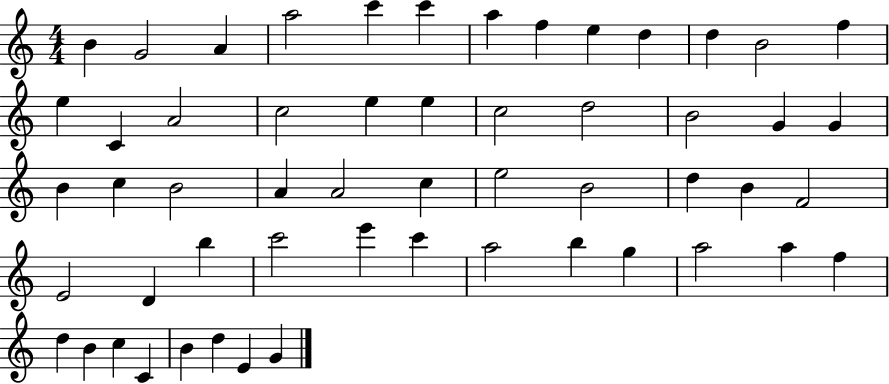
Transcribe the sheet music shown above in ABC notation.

X:1
T:
M:4/4
L:1/8
K:C
B2 G4 A2 | a4 c'2 c'2 | a2 f2 e2 d2 | d2 B4 f2 |
e2 C2 A4 | c4 e2 e2 | c4 d4 | B4 G2 G2 |
B2 c2 B4 | A2 A4 c2 | e4 B4 | d2 B2 F4 |
E4 D2 b2 | c'4 e'2 c'2 | a4 b2 g2 | a4 a2 f2 |
d2 B2 c2 C2 | B2 d2 E2 G2 |]